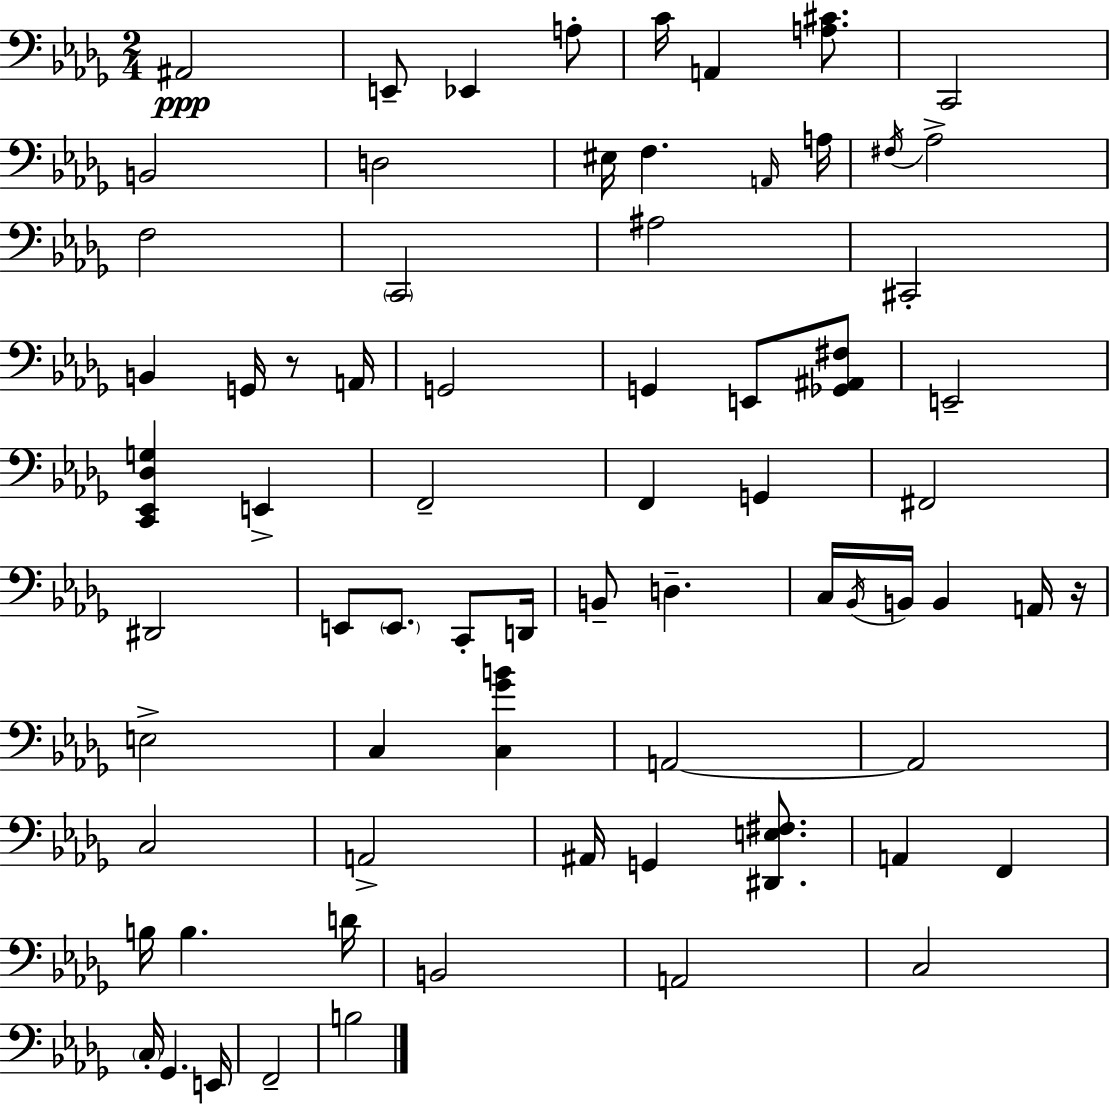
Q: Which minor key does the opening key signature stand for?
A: Bb minor